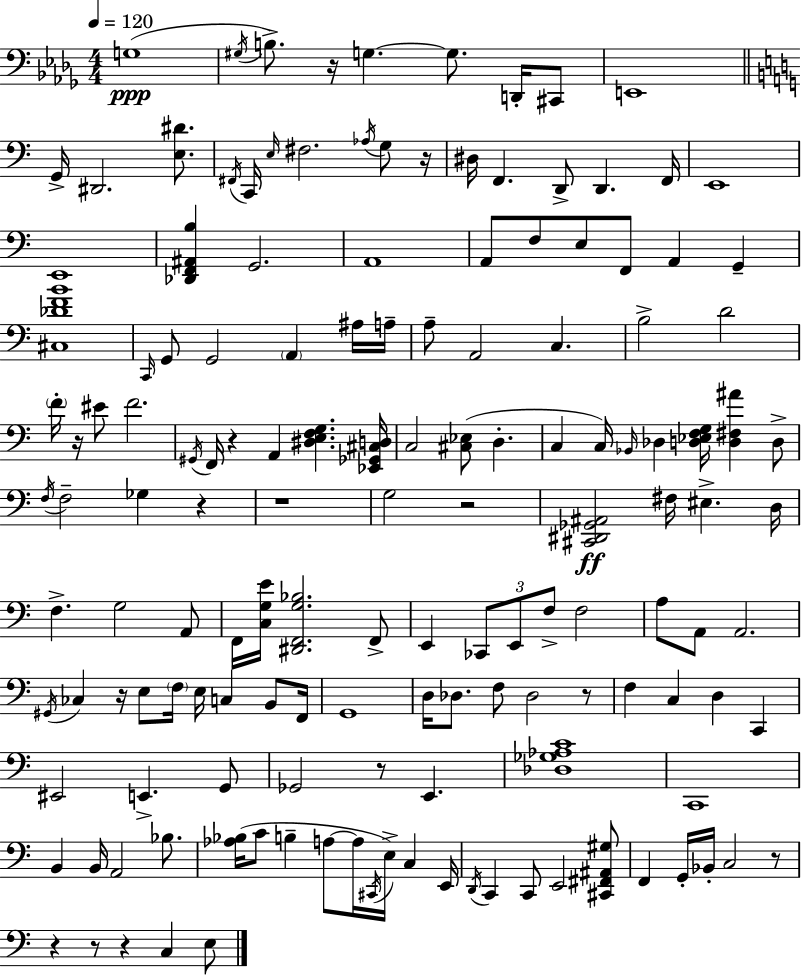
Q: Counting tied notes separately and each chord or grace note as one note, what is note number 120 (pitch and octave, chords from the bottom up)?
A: C#2